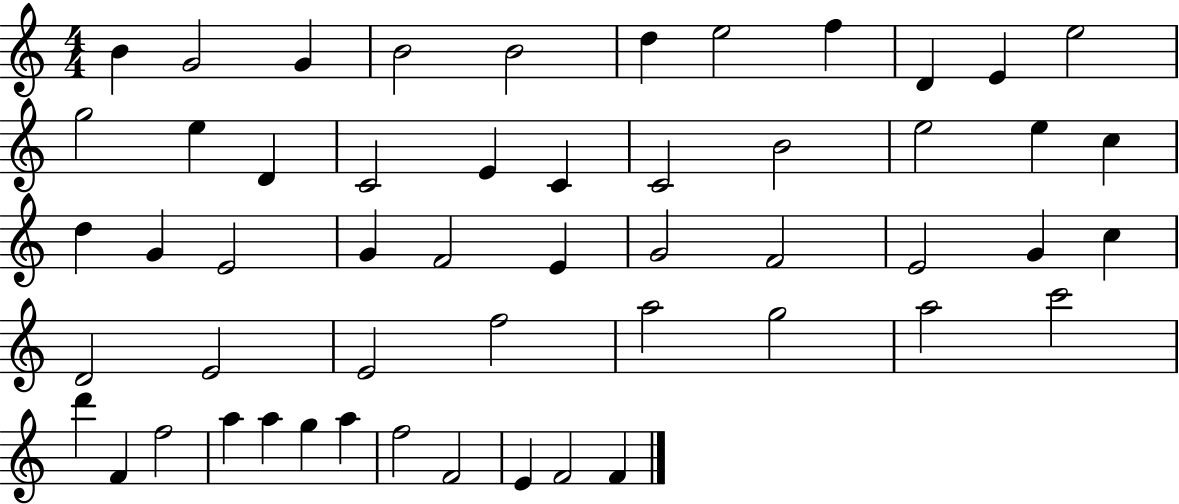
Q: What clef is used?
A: treble